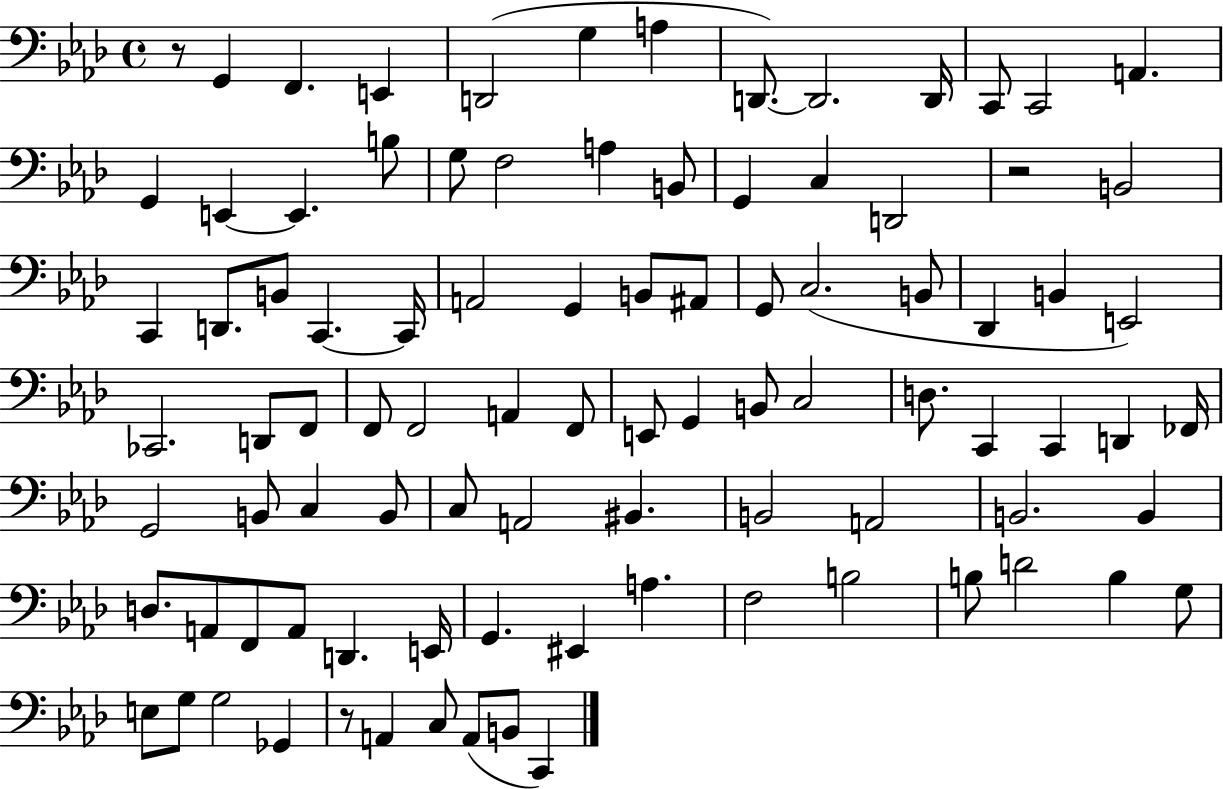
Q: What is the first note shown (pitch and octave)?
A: G2